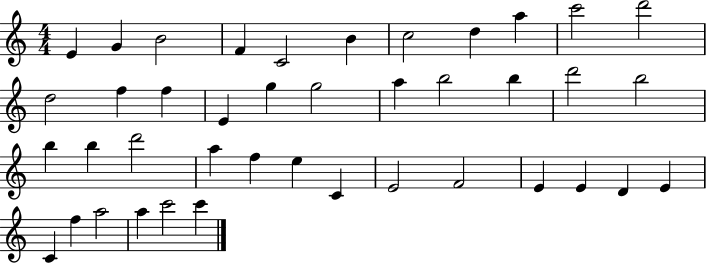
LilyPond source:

{
  \clef treble
  \numericTimeSignature
  \time 4/4
  \key c \major
  e'4 g'4 b'2 | f'4 c'2 b'4 | c''2 d''4 a''4 | c'''2 d'''2 | \break d''2 f''4 f''4 | e'4 g''4 g''2 | a''4 b''2 b''4 | d'''2 b''2 | \break b''4 b''4 d'''2 | a''4 f''4 e''4 c'4 | e'2 f'2 | e'4 e'4 d'4 e'4 | \break c'4 f''4 a''2 | a''4 c'''2 c'''4 | \bar "|."
}